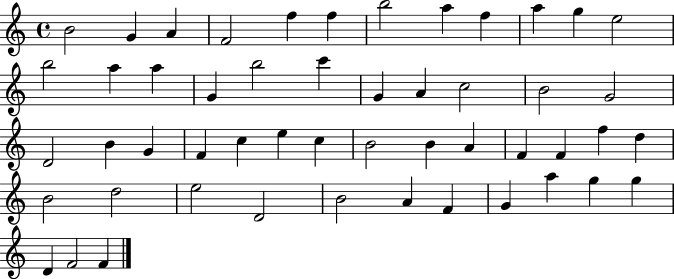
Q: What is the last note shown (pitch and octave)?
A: F4